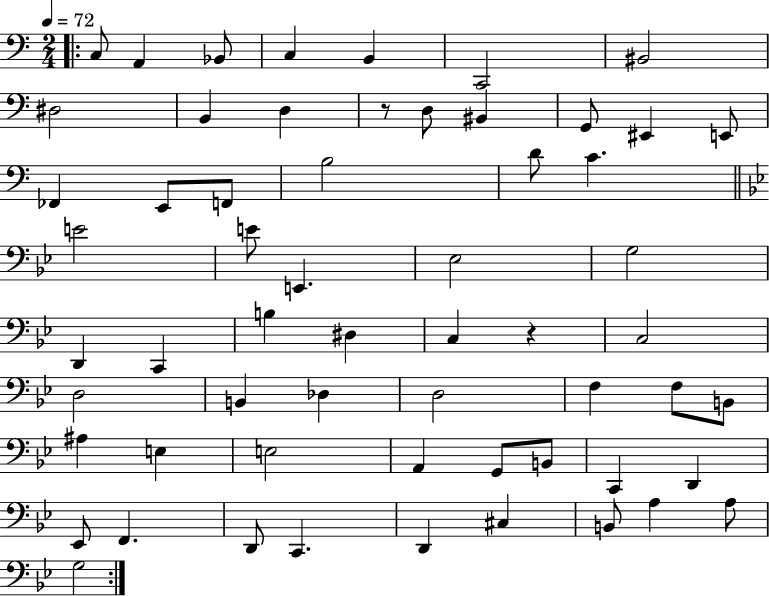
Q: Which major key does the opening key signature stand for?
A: C major